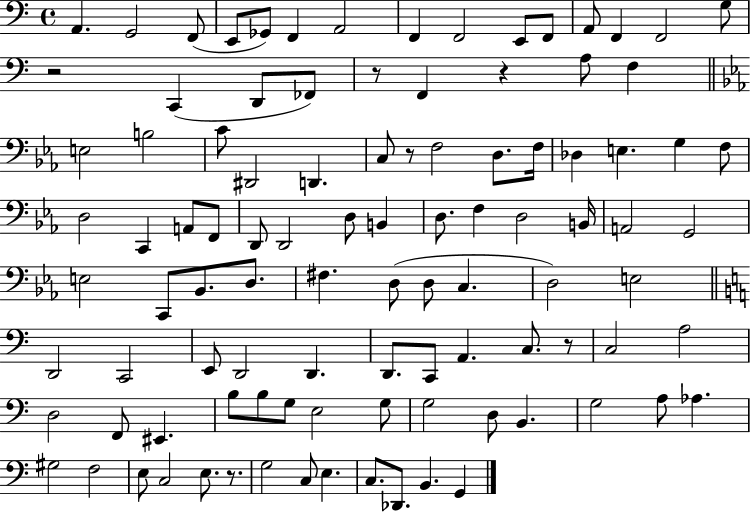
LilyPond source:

{
  \clef bass
  \time 4/4
  \defaultTimeSignature
  \key c \major
  a,4. g,2 f,8( | e,8 ges,8) f,4 a,2 | f,4 f,2 e,8 f,8 | a,8 f,4 f,2 g8 | \break r2 c,4( d,8 fes,8) | r8 f,4 r4 a8 f4 | \bar "||" \break \key ees \major e2 b2 | c'8 dis,2 d,4. | c8 r8 f2 d8. f16 | des4 e4. g4 f8 | \break d2 c,4 a,8 f,8 | d,8 d,2 d8 b,4 | d8. f4 d2 b,16 | a,2 g,2 | \break e2 c,8 bes,8. d8. | fis4. d8( d8 c4. | d2) e2 | \bar "||" \break \key a \minor d,2 c,2 | e,8 d,2 d,4. | d,8. c,8 a,4. c8. r8 | c2 a2 | \break d2 f,8 eis,4. | b8 b8 g8 e2 g8 | g2 d8 b,4. | g2 a8 aes4. | \break gis2 f2 | e8 c2 e8. r8. | g2 c8 e4. | c8. des,8. b,4. g,4 | \break \bar "|."
}